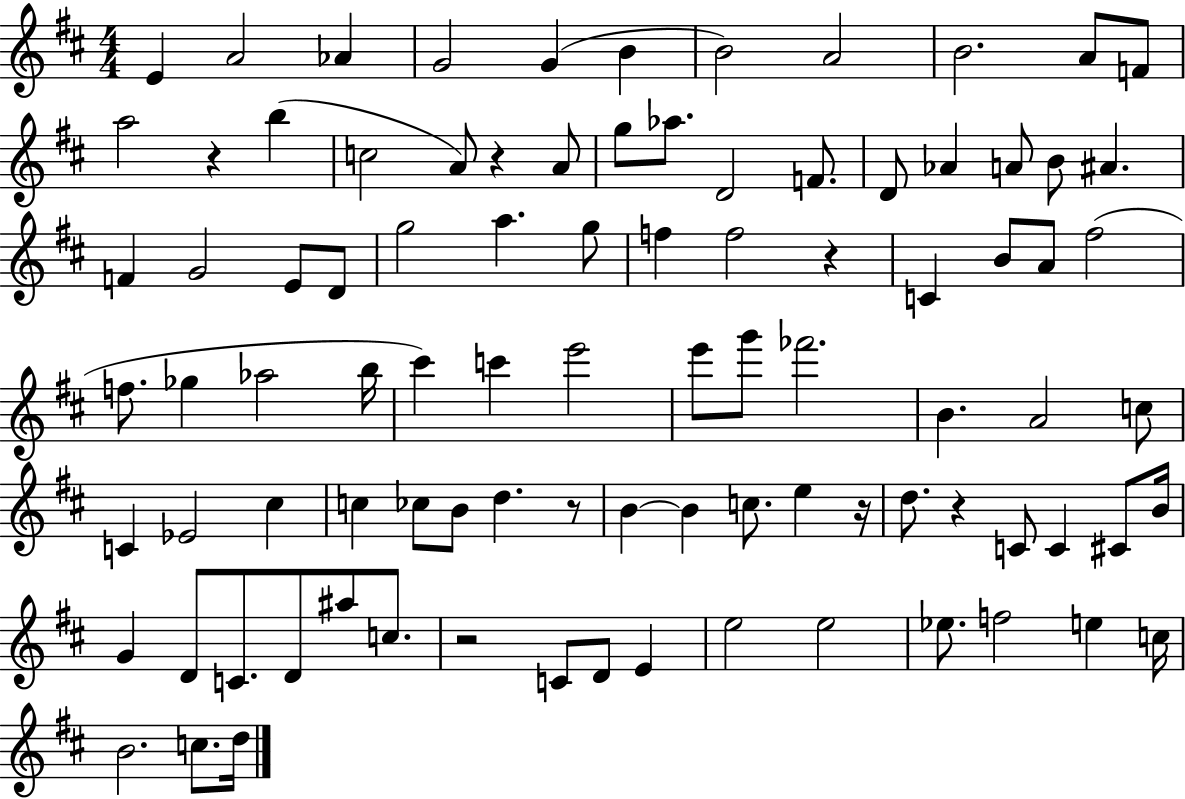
E4/q A4/h Ab4/q G4/h G4/q B4/q B4/h A4/h B4/h. A4/e F4/e A5/h R/q B5/q C5/h A4/e R/q A4/e G5/e Ab5/e. D4/h F4/e. D4/e Ab4/q A4/e B4/e A#4/q. F4/q G4/h E4/e D4/e G5/h A5/q. G5/e F5/q F5/h R/q C4/q B4/e A4/e F#5/h F5/e. Gb5/q Ab5/h B5/s C#6/q C6/q E6/h E6/e G6/e Fb6/h. B4/q. A4/h C5/e C4/q Eb4/h C#5/q C5/q Cb5/e B4/e D5/q. R/e B4/q B4/q C5/e. E5/q R/s D5/e. R/q C4/e C4/q C#4/e B4/s G4/q D4/e C4/e. D4/e A#5/e C5/e. R/h C4/e D4/e E4/q E5/h E5/h Eb5/e. F5/h E5/q C5/s B4/h. C5/e. D5/s